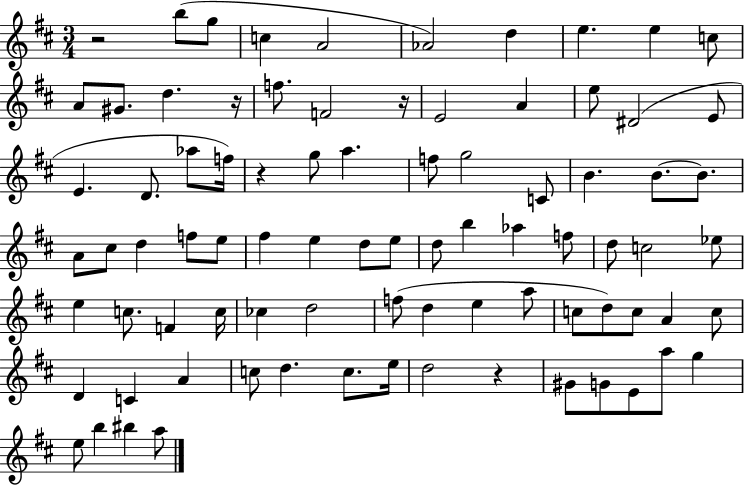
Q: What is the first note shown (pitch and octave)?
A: B5